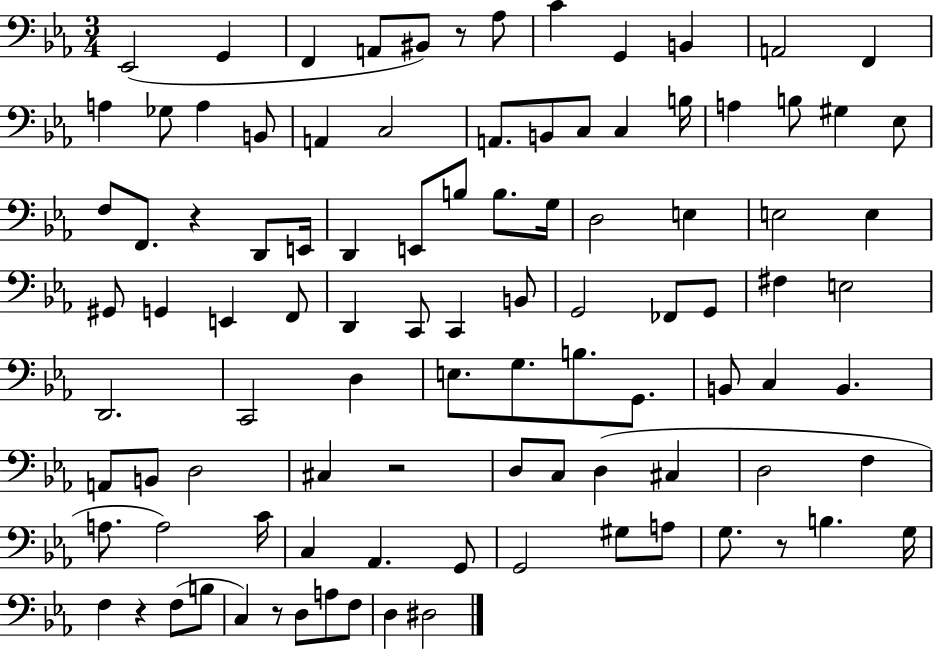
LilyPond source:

{
  \clef bass
  \numericTimeSignature
  \time 3/4
  \key ees \major
  ees,2( g,4 | f,4 a,8 bis,8) r8 aes8 | c'4 g,4 b,4 | a,2 f,4 | \break a4 ges8 a4 b,8 | a,4 c2 | a,8. b,8 c8 c4 b16 | a4 b8 gis4 ees8 | \break f8 f,8. r4 d,8 e,16 | d,4 e,8 b8 b8. g16 | d2 e4 | e2 e4 | \break gis,8 g,4 e,4 f,8 | d,4 c,8 c,4 b,8 | g,2 fes,8 g,8 | fis4 e2 | \break d,2. | c,2 d4 | e8. g8. b8. g,8. | b,8 c4 b,4. | \break a,8 b,8 d2 | cis4 r2 | d8 c8 d4( cis4 | d2 f4 | \break a8. a2) c'16 | c4 aes,4. g,8 | g,2 gis8 a8 | g8. r8 b4. g16 | \break f4 r4 f8( b8 | c4) r8 d8 a8 f8 | d4 dis2 | \bar "|."
}